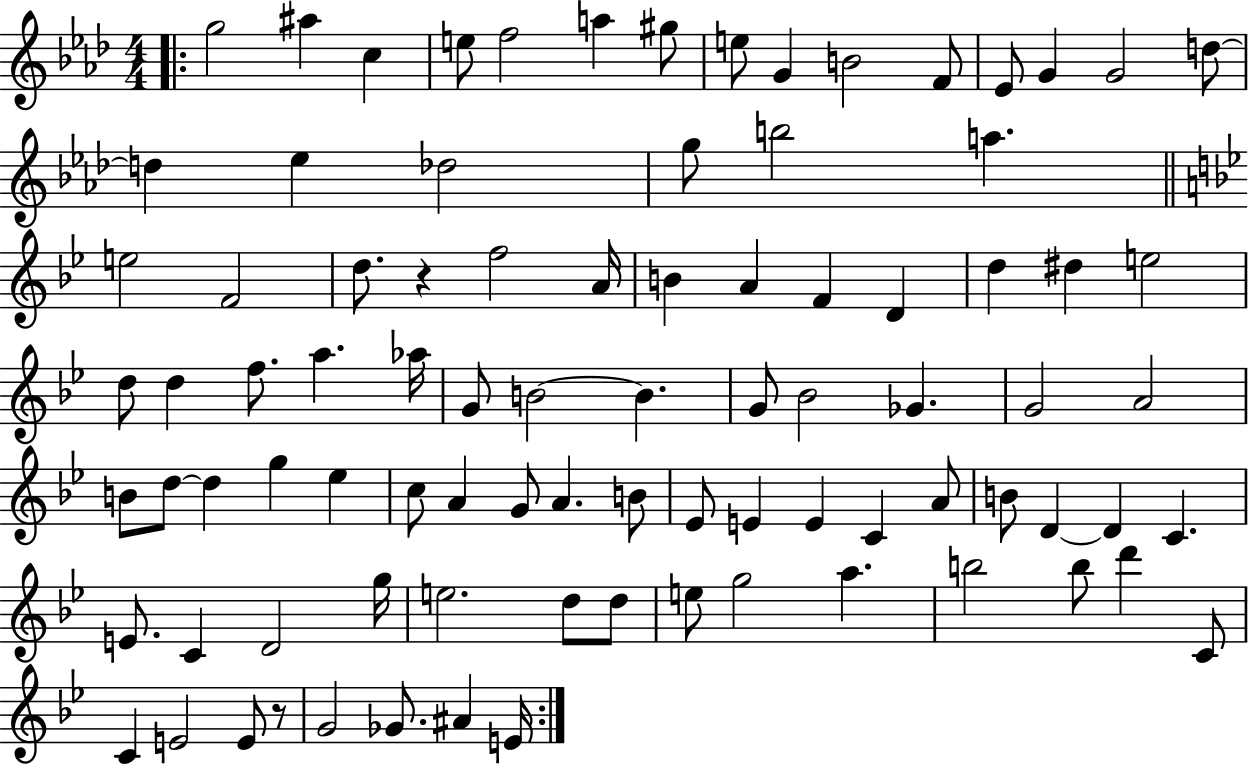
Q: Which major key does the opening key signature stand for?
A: Ab major